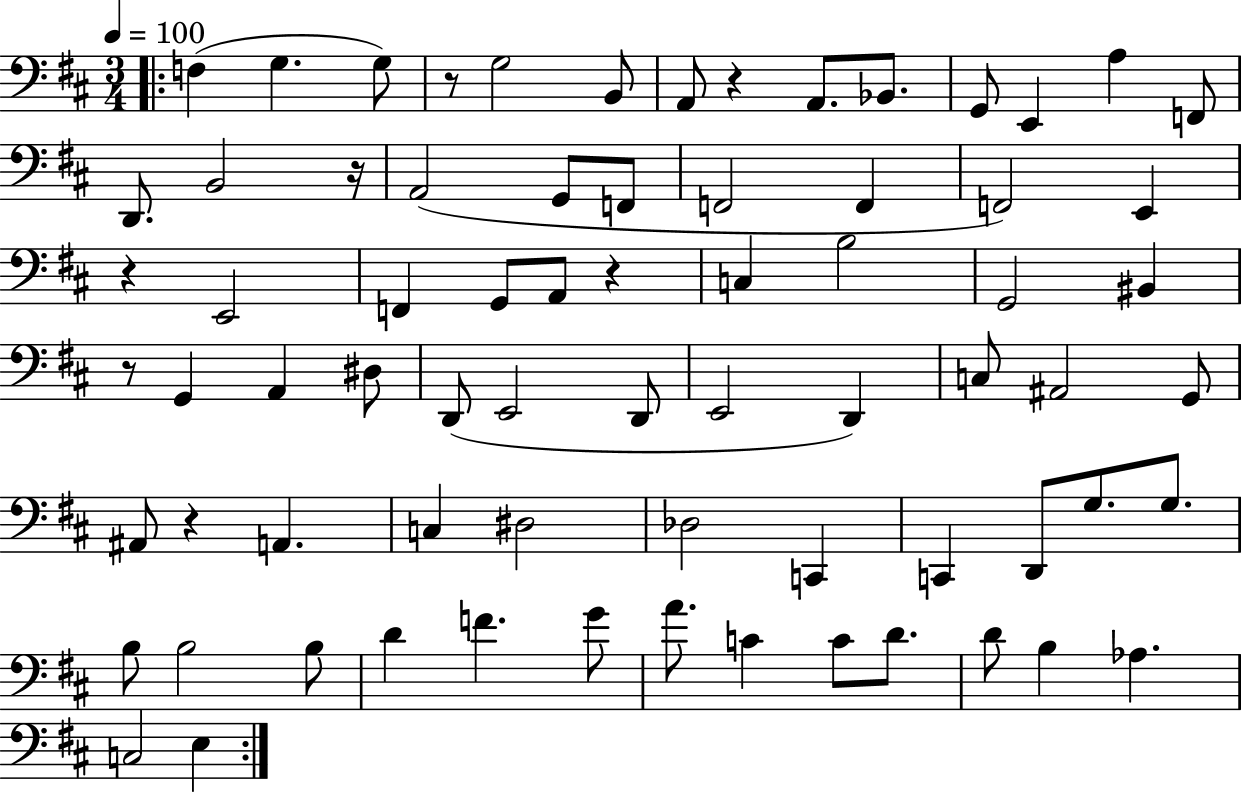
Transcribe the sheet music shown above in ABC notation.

X:1
T:
M:3/4
L:1/8
Q:1/4=100
K:D clef=bass
|: (=F,2 G,3 G,) | z G,4 B,, | A,, z2 A,,3/2 _B,,3/2 | G,, E,,2 A,2 =F,, |
D,,3/2 B,,4 z/2 | (A,,4 G,, =F,, | =F,,4 =F,,2 | =F,,4) E,,2 |
z2 E,,4 | =F,,2 G,, A,, z2 | =C,2 B,4 | G,,4 ^B,,2 |
z G,,2 A,,2 ^D, | (D,, E,,4 D,, | E,,4 D,,2) | =C, ^A,,4 G,, |
^A,, z2 =A,,3 | =C,2 ^D,4 | _D,4 =C,,2 | =C,,2 D,, G,3/2 G,3/2 |
B, B,4 B, | D2 =F3 G | A3/2 =C2 =C D3/2 | D B,2 _A,3 |
=C,4 E,2 :|